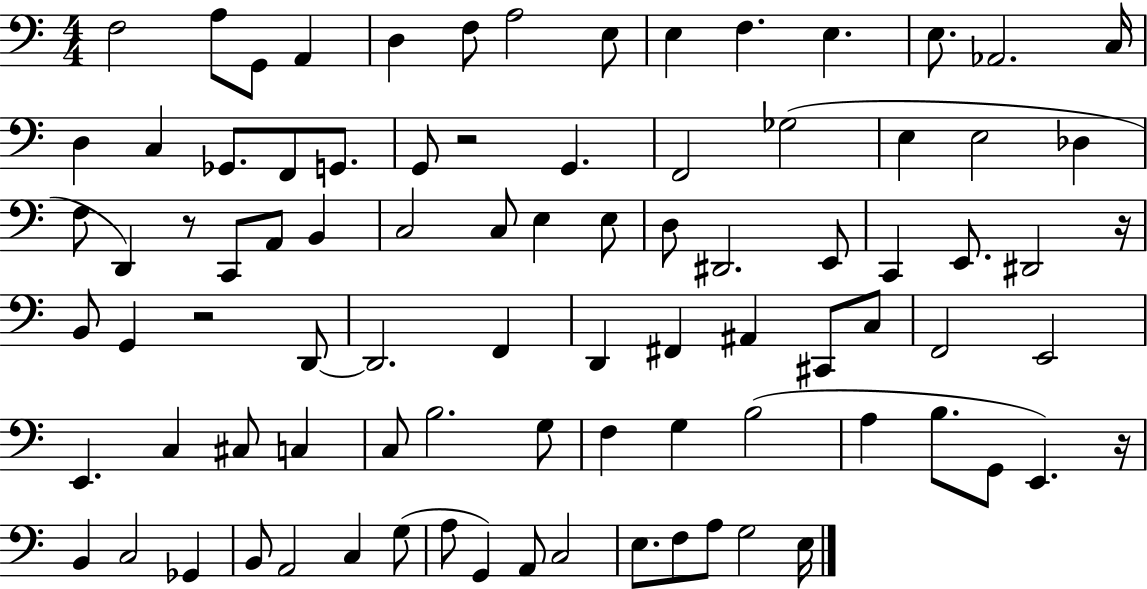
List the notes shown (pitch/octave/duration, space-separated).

F3/h A3/e G2/e A2/q D3/q F3/e A3/h E3/e E3/q F3/q. E3/q. E3/e. Ab2/h. C3/s D3/q C3/q Gb2/e. F2/e G2/e. G2/e R/h G2/q. F2/h Gb3/h E3/q E3/h Db3/q F3/e D2/q R/e C2/e A2/e B2/q C3/h C3/e E3/q E3/e D3/e D#2/h. E2/e C2/q E2/e. D#2/h R/s B2/e G2/q R/h D2/e D2/h. F2/q D2/q F#2/q A#2/q C#2/e C3/e F2/h E2/h E2/q. C3/q C#3/e C3/q C3/e B3/h. G3/e F3/q G3/q B3/h A3/q B3/e. G2/e E2/q. R/s B2/q C3/h Gb2/q B2/e A2/h C3/q G3/e A3/e G2/q A2/e C3/h E3/e. F3/e A3/e G3/h E3/s